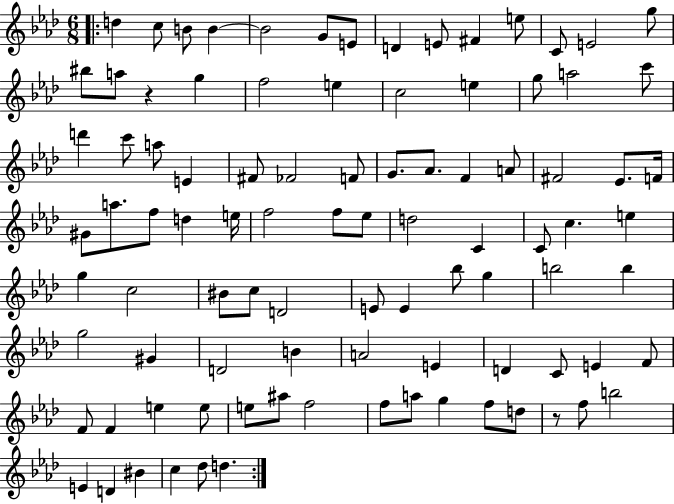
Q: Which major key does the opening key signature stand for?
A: Ab major